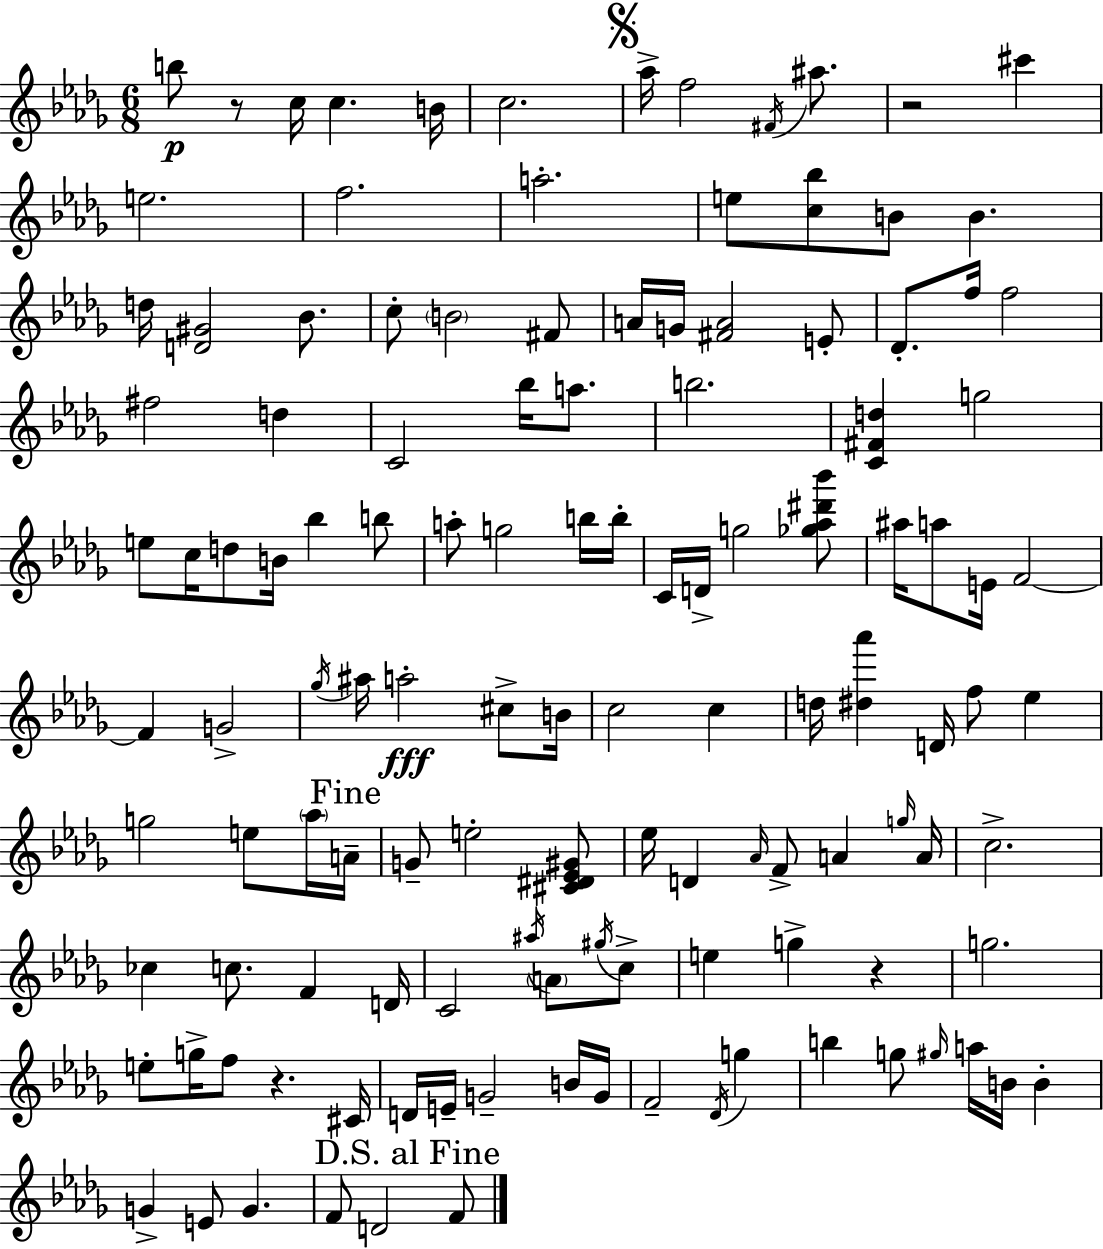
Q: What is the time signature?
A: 6/8